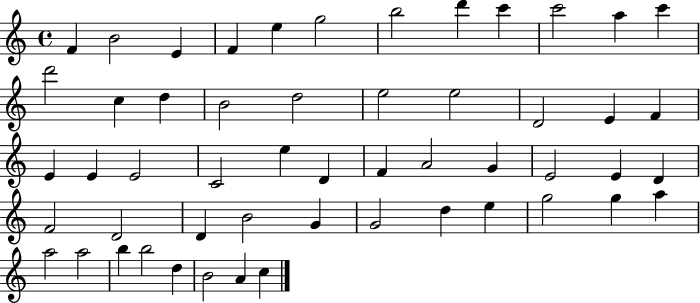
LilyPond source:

{
  \clef treble
  \time 4/4
  \defaultTimeSignature
  \key c \major
  f'4 b'2 e'4 | f'4 e''4 g''2 | b''2 d'''4 c'''4 | c'''2 a''4 c'''4 | \break d'''2 c''4 d''4 | b'2 d''2 | e''2 e''2 | d'2 e'4 f'4 | \break e'4 e'4 e'2 | c'2 e''4 d'4 | f'4 a'2 g'4 | e'2 e'4 d'4 | \break f'2 d'2 | d'4 b'2 g'4 | g'2 d''4 e''4 | g''2 g''4 a''4 | \break a''2 a''2 | b''4 b''2 d''4 | b'2 a'4 c''4 | \bar "|."
}